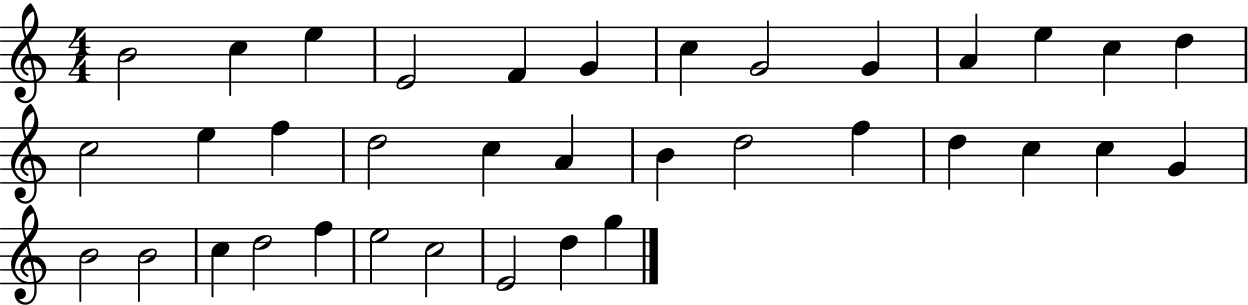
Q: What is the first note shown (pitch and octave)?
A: B4